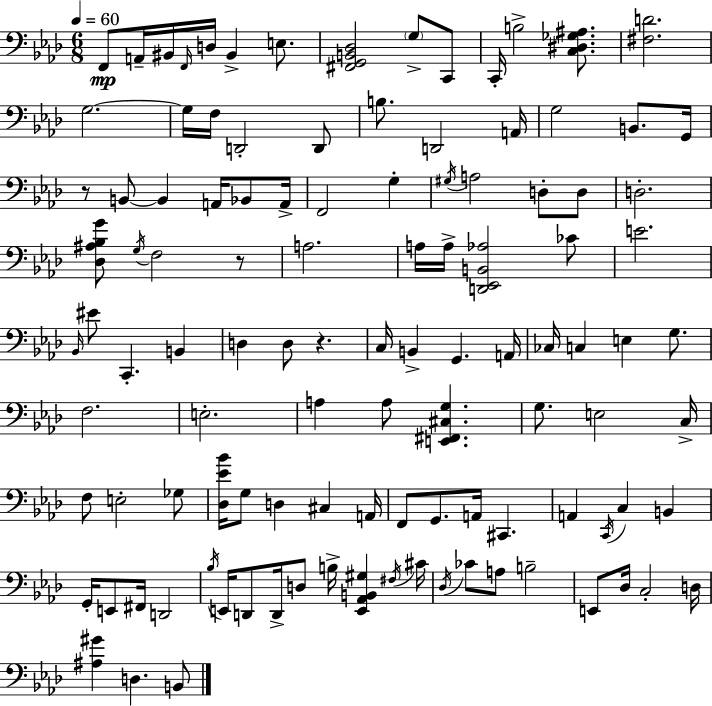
F2/e A2/s B#2/s {F2/s} D3/s B#2/q E3/e. [F#2,G2,B2,Db3]/h G3/e C2/e C2/s B3/h [C3,D#3,Gb3,A#3]/e. [F#3,D4]/h. G3/h. G3/s F3/s D2/h D2/e B3/e. D2/h A2/s G3/h B2/e. G2/s R/e B2/e B2/q A2/s Bb2/e A2/s F2/h G3/q {G#3/s} A3/h D3/e D3/e D3/h. [Db3,A#3,Bb3,G4]/e {G3/s} F3/h R/e A3/h. A3/s A3/s [D2,Eb2,B2,Ab3]/h Cb4/e E4/h. {Bb2/s} E#4/e C2/q. B2/q D3/q D3/e R/q. C3/s B2/q G2/q. A2/s Cb3/s C3/q E3/q G3/e. F3/h. E3/h. A3/q A3/e [E2,F#2,C#3,G3]/q. G3/e. E3/h C3/s F3/e E3/h Gb3/e [Db3,Eb4,Bb4]/s G3/e D3/q C#3/q A2/s F2/e G2/e. A2/s C#2/q. A2/q {C2/s} C3/q B2/q G2/s E2/e F#2/s D2/h {Bb3/s} E2/s D2/e D2/s D3/e B3/s [E2,Ab2,B2,G#3]/q {F#3/s} C#4/s {Db3/s} Cb4/e A3/e B3/h E2/e Db3/s C3/h D3/s [A#3,G#4]/q D3/q. B2/e